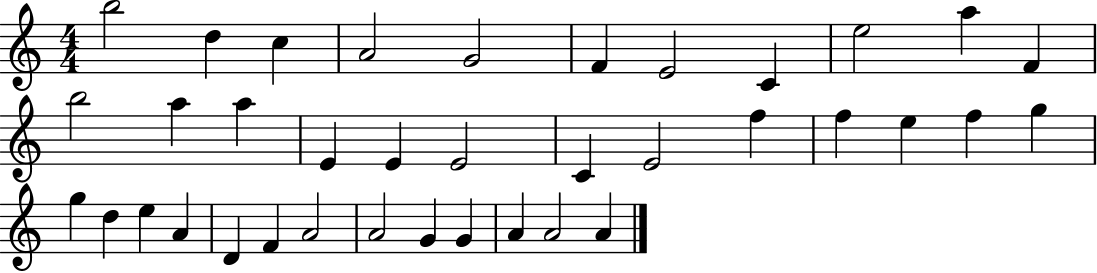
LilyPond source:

{
  \clef treble
  \numericTimeSignature
  \time 4/4
  \key c \major
  b''2 d''4 c''4 | a'2 g'2 | f'4 e'2 c'4 | e''2 a''4 f'4 | \break b''2 a''4 a''4 | e'4 e'4 e'2 | c'4 e'2 f''4 | f''4 e''4 f''4 g''4 | \break g''4 d''4 e''4 a'4 | d'4 f'4 a'2 | a'2 g'4 g'4 | a'4 a'2 a'4 | \break \bar "|."
}